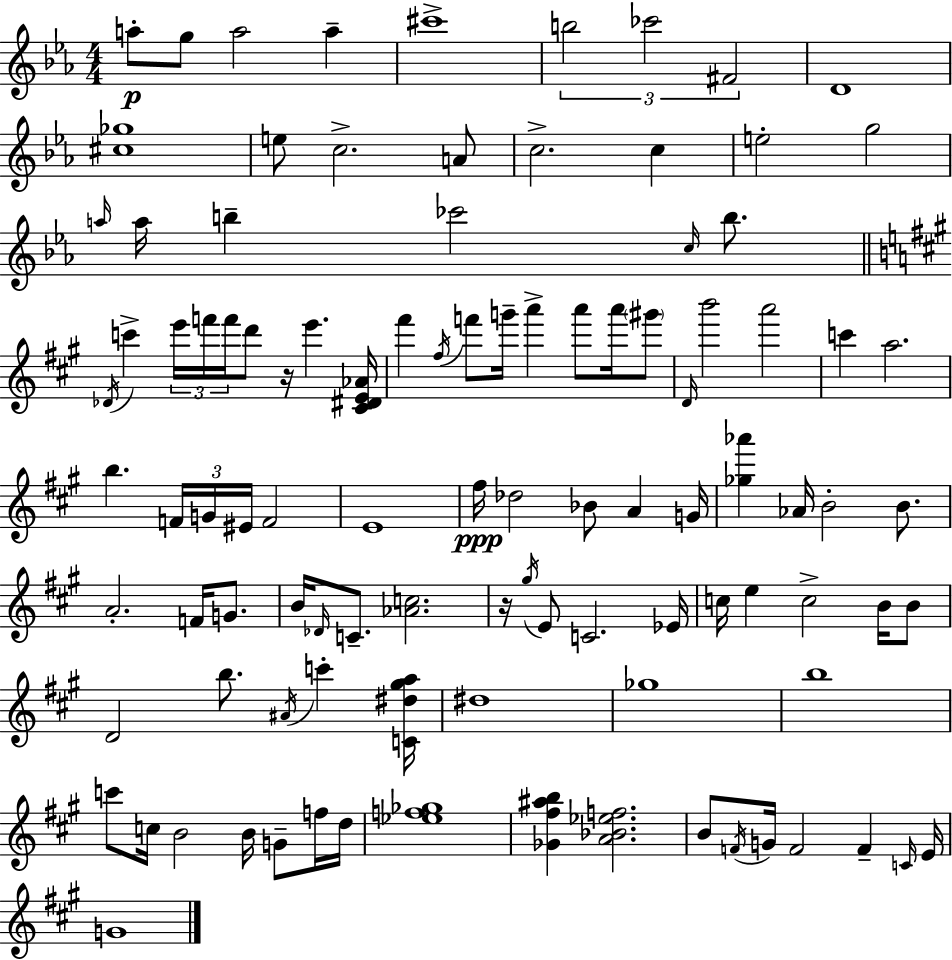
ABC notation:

X:1
T:
M:4/4
L:1/8
K:Eb
!p!.=a g =a4 !tenuto!=a2 | !accent!^c'8 | (3=b4 _c'4 ^F4 | D8 |
[^c_g]8 | =e !accent!c6 =A | !accent!c6 c2 | .=e4 g4 |
{=a/2} =a/2 !tenuto!=b2 _c'4 {=c/2} =b3/2 ||
K:A
{/_D/2} !accent!=c'2 (3e'/2 =f'/2 =f'/2 =d' z/2 e'3 [^C^DE_A]/2 | f'2 {/f/2} =f' !tenuto!=g'/2 !accent!a'2 a' a'/2 ^g' | {D/2} b'4 a'4 | =c'2 a6 |
b3 (3=F/2 =G/2 ^E/2 =F4 | E8 | !ppp!f/2 _d4 _B A2 =G/2 | [_g_a']2 _A/2 .B4 B3/2 |
.A6 =F/2 =G3/2 | B/2 {_D/2} !tenuto!=C3/2 [_A=c]6 | z/2 {/g/2} E =C6 _E/2 | =c/2 e2 !accent!=c4 B/2 B |
D4 b3/2 {/^A/2} .=c'2 [=C^dg=a]/2 | ^d8 | _g8 | b8 |
=c' =c/2 B4 B/2 !tenuto!=G =f/2 d/2 | [_e=f_g]8 | [_Gf^ab]2 [=A_B_e=f]6 | B {/=F/2} =G/2 =F4 !tenuto!=F2 {=C/2} E/2 |
=G8 |]